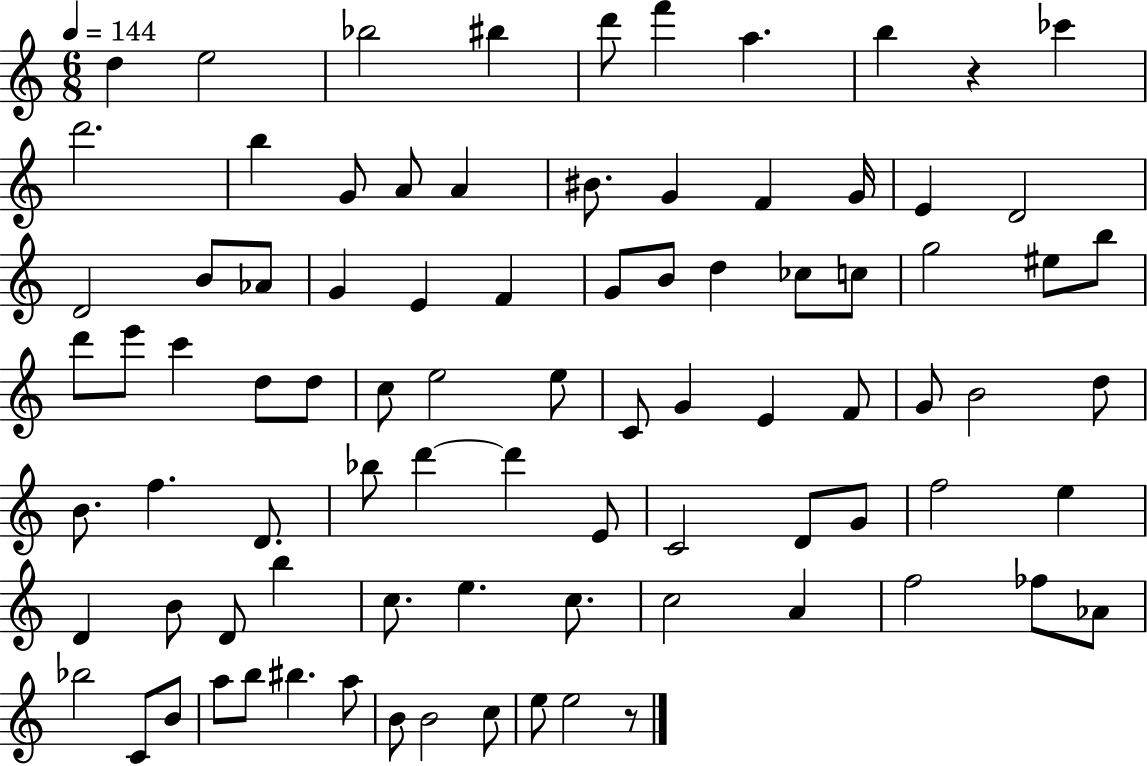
{
  \clef treble
  \numericTimeSignature
  \time 6/8
  \key c \major
  \tempo 4 = 144
  d''4 e''2 | bes''2 bis''4 | d'''8 f'''4 a''4. | b''4 r4 ces'''4 | \break d'''2. | b''4 g'8 a'8 a'4 | bis'8. g'4 f'4 g'16 | e'4 d'2 | \break d'2 b'8 aes'8 | g'4 e'4 f'4 | g'8 b'8 d''4 ces''8 c''8 | g''2 eis''8 b''8 | \break d'''8 e'''8 c'''4 d''8 d''8 | c''8 e''2 e''8 | c'8 g'4 e'4 f'8 | g'8 b'2 d''8 | \break b'8. f''4. d'8. | bes''8 d'''4~ d'''4 e'8 | c'2 d'8 g'8 | f''2 e''4 | \break d'4 b'8 d'8 b''4 | c''8. e''4. c''8. | c''2 a'4 | f''2 fes''8 aes'8 | \break bes''2 c'8 b'8 | a''8 b''8 bis''4. a''8 | b'8 b'2 c''8 | e''8 e''2 r8 | \break \bar "|."
}